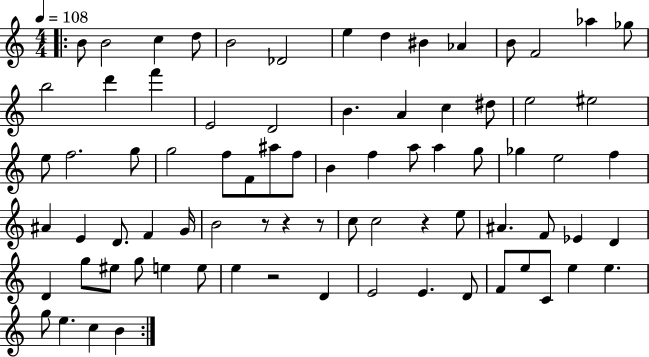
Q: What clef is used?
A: treble